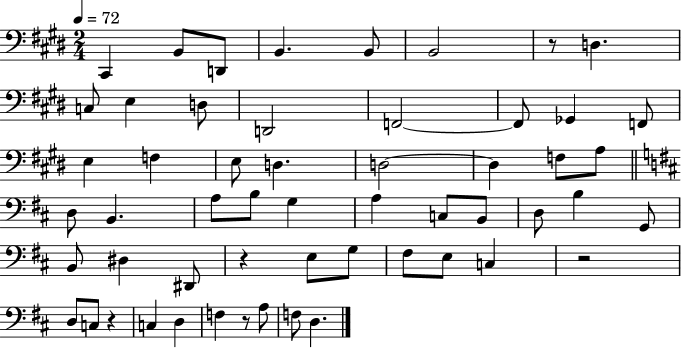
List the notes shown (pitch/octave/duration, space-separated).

C#2/q B2/e D2/e B2/q. B2/e B2/h R/e D3/q. C3/e E3/q D3/e D2/h F2/h F2/e Gb2/q F2/e E3/q F3/q E3/e D3/q. D3/h D3/q F3/e A3/e D3/e B2/q. A3/e B3/e G3/q A3/q C3/e B2/e D3/e B3/q G2/e B2/e D#3/q D#2/e R/q E3/e G3/e F#3/e E3/e C3/q R/h D3/e C3/e R/q C3/q D3/q F3/q R/e A3/e F3/e D3/q.